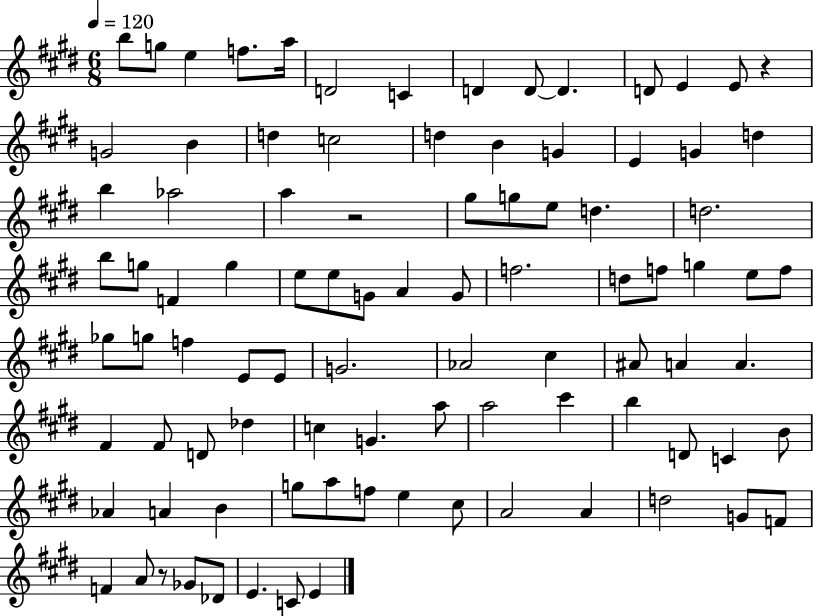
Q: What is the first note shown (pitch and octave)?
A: B5